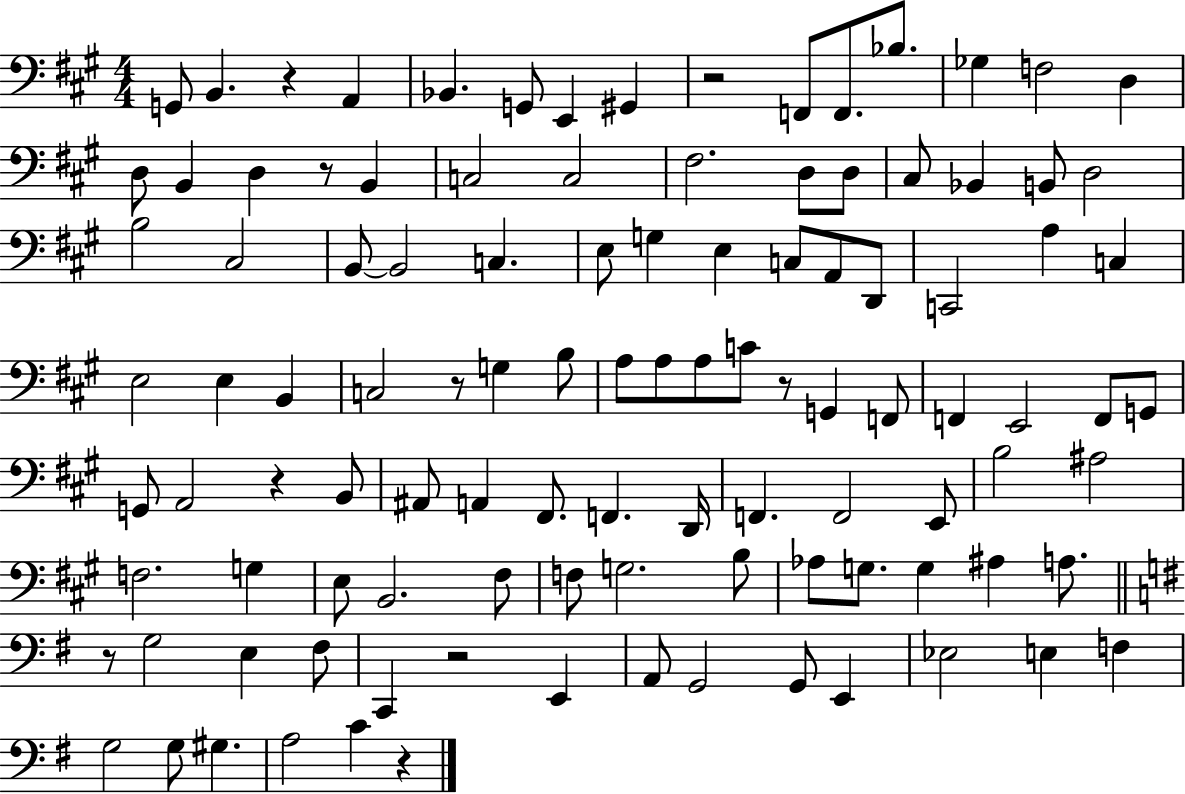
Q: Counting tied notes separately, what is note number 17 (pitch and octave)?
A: B2